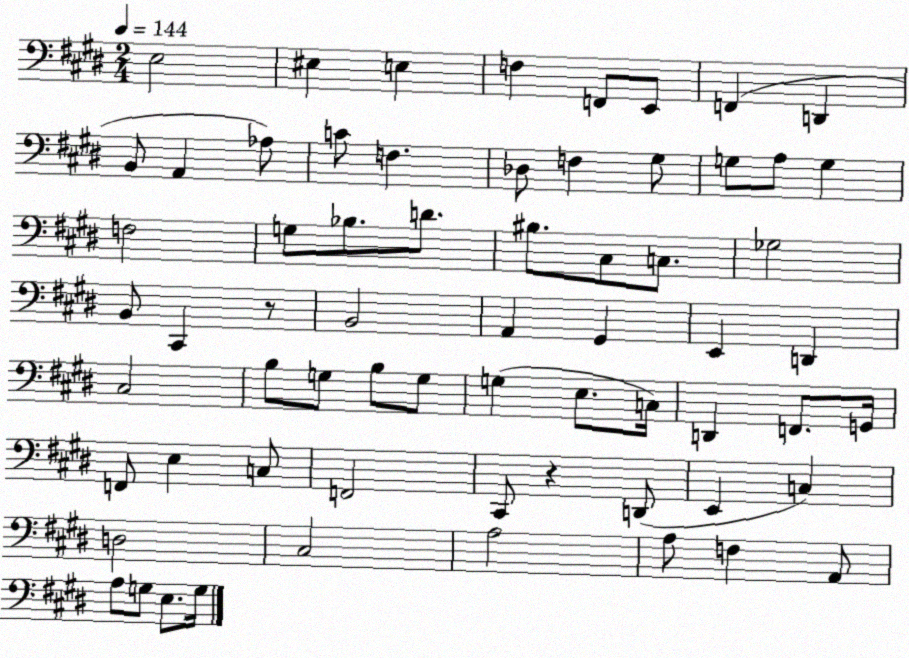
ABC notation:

X:1
T:
M:2/4
L:1/8
Q:1/4=144
K:E clef=bass
E,4 | ^E,2 =E,2 | =F,2 =F,, E,, | (=F,,2 =D,,2 |
B,, A,,2 _A,) | =C =F,3 | _D, =F,2 G, | =G, A, =G,2 |
=F,4 | =G, _B,3/2 =D3/2 | ^B,3/2 C, =C,3/2 | _G,4 |
B,, C,,2 z | B,,4 | A,,2 G,,2 | E,,2 =D,,2 |
C,4 | B, =G, B, =G, | (=G,2 E,3/2 =C,/2) | =D,,2 =F,,3/2 =G,,/2 |
=F,, E,2 =C, | =F,,4 | C,, z2 (=D,, | E,,2 =C,2) |
=D,4 | C,4 | A,4 | A, =F,2 A,, |
A, =G, E,3/2 =G,/2 |]